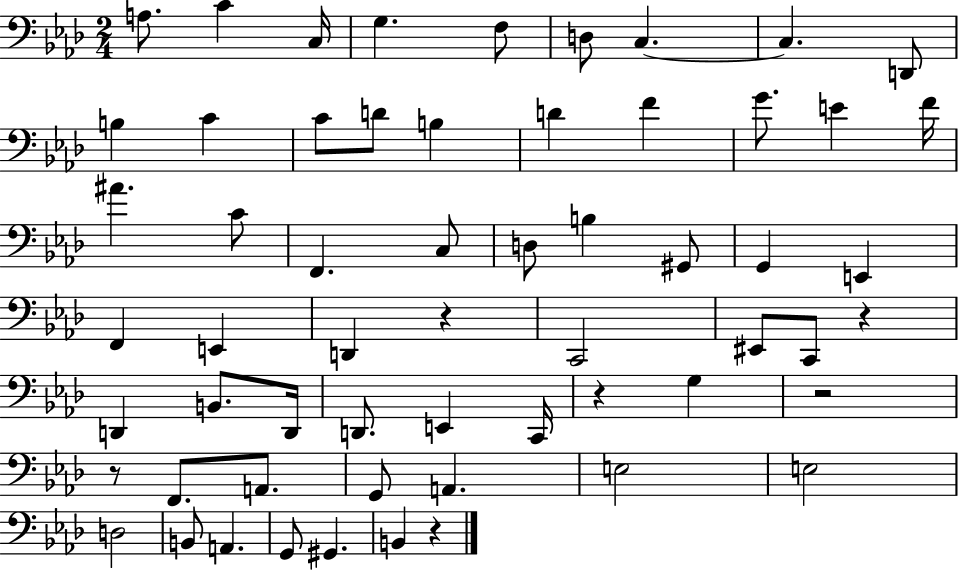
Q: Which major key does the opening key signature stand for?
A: Ab major